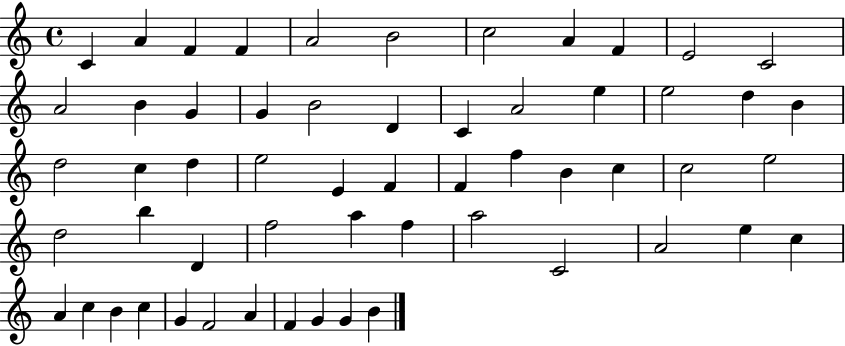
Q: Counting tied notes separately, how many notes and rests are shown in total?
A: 57